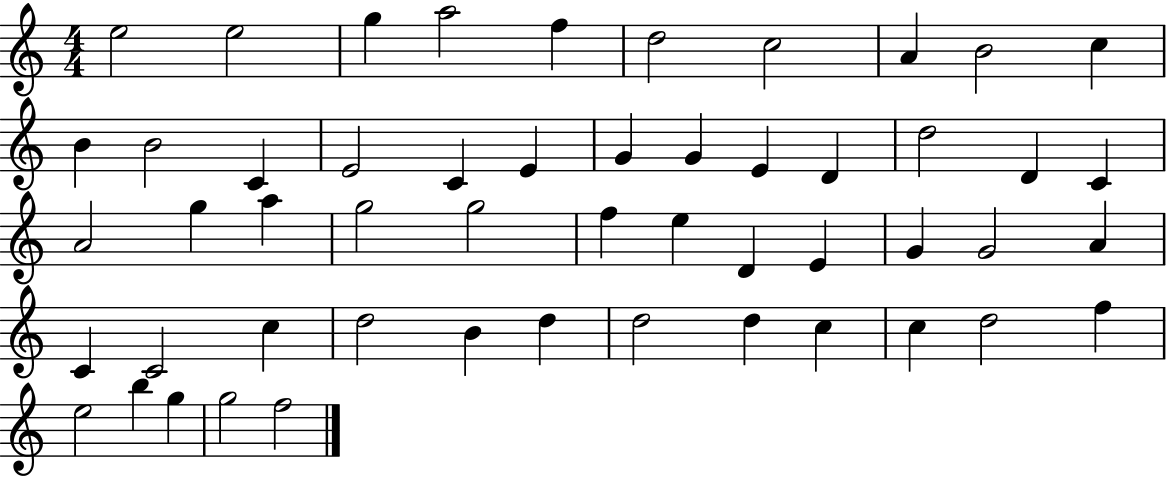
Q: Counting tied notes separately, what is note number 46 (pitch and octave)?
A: D5